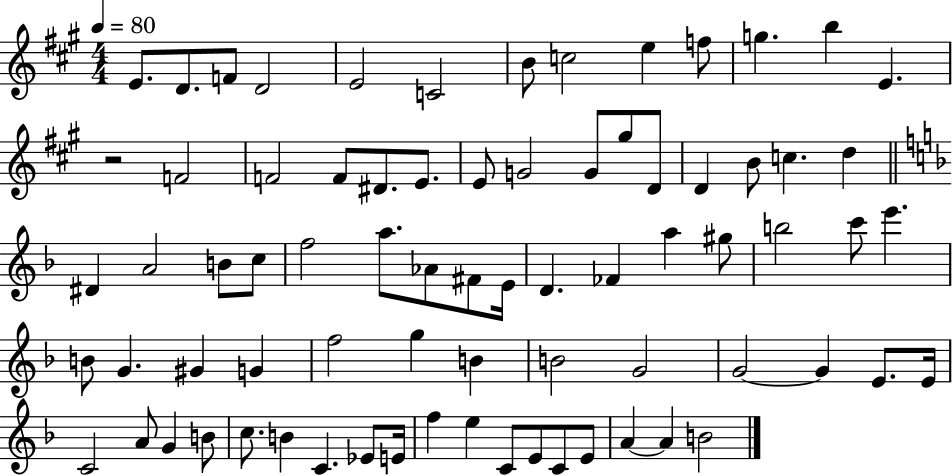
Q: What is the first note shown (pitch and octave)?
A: E4